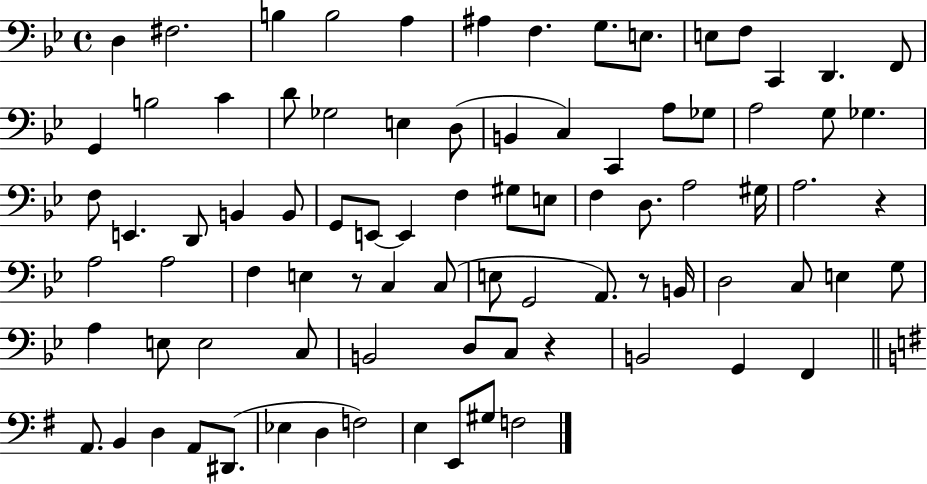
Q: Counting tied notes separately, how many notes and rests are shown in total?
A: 85